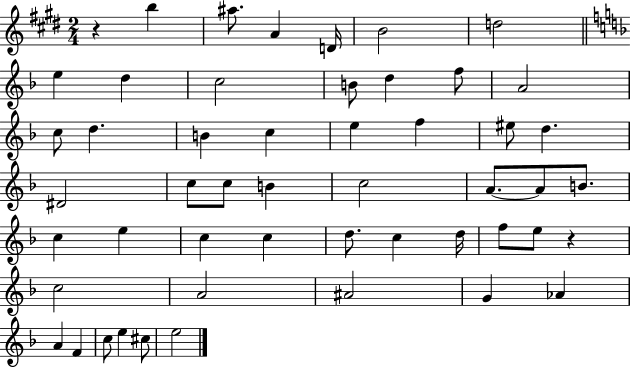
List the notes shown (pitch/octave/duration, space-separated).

R/q B5/q A#5/e. A4/q D4/s B4/h D5/h E5/q D5/q C5/h B4/e D5/q F5/e A4/h C5/e D5/q. B4/q C5/q E5/q F5/q E#5/e D5/q. D#4/h C5/e C5/e B4/q C5/h A4/e. A4/e B4/e. C5/q E5/q C5/q C5/q D5/e. C5/q D5/s F5/e E5/e R/q C5/h A4/h A#4/h G4/q Ab4/q A4/q F4/q C5/e E5/q C#5/e E5/h